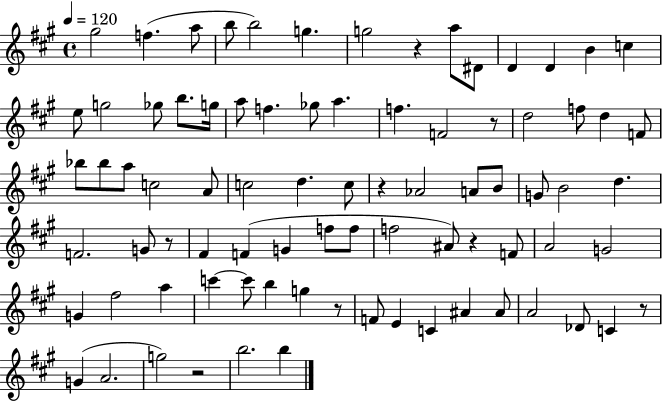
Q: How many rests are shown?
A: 8